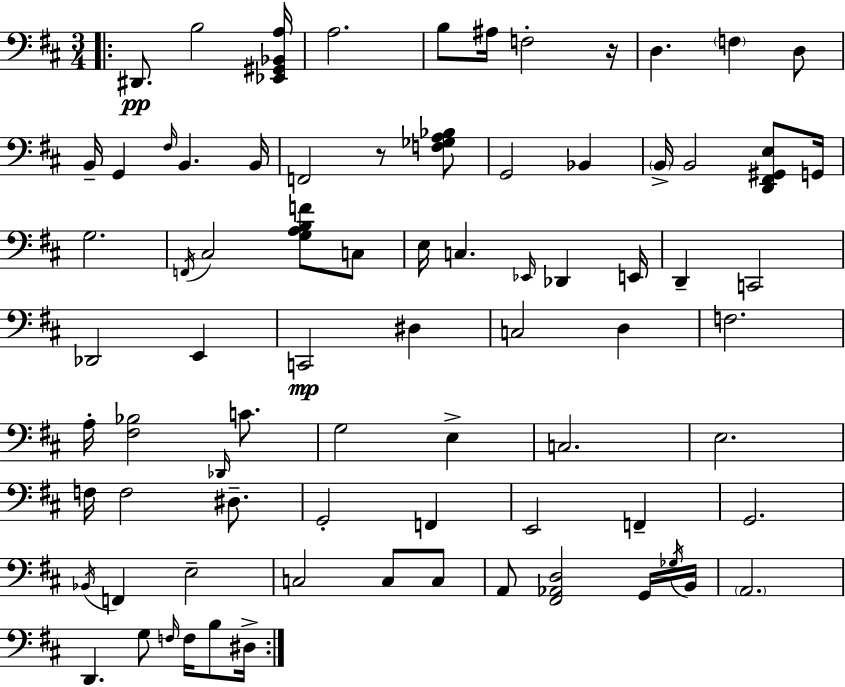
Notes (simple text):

D#2/e. B3/h [Eb2,G#2,Bb2,A3]/s A3/h. B3/e A#3/s F3/h R/s D3/q. F3/q D3/e B2/s G2/q {F#3/s} B2/q. B2/s F2/h R/e [F3,Gb3,A3,Bb3]/e G2/h Bb2/q B2/s B2/h [D2,F#2,G#2,E3]/e G2/s G3/h. {F2/s} C#3/h [G3,A3,B3,F4]/e C3/e E3/s C3/q. {Eb2/s} Db2/q E2/s D2/q C2/h Db2/h E2/q C2/h D#3/q C3/h D3/q F3/h. A3/s [F#3,Bb3]/h {Db2/s} C4/e. G3/h E3/q C3/h. E3/h. F3/s F3/h D#3/e. G2/h F2/q E2/h F2/q G2/h. {Bb2/s} F2/q E3/h C3/h C3/e C3/e A2/e [F#2,Ab2,D3]/h G2/s {Gb3/s} B2/s A2/h. D2/q. G3/e {F3/s} F3/s B3/e D#3/s